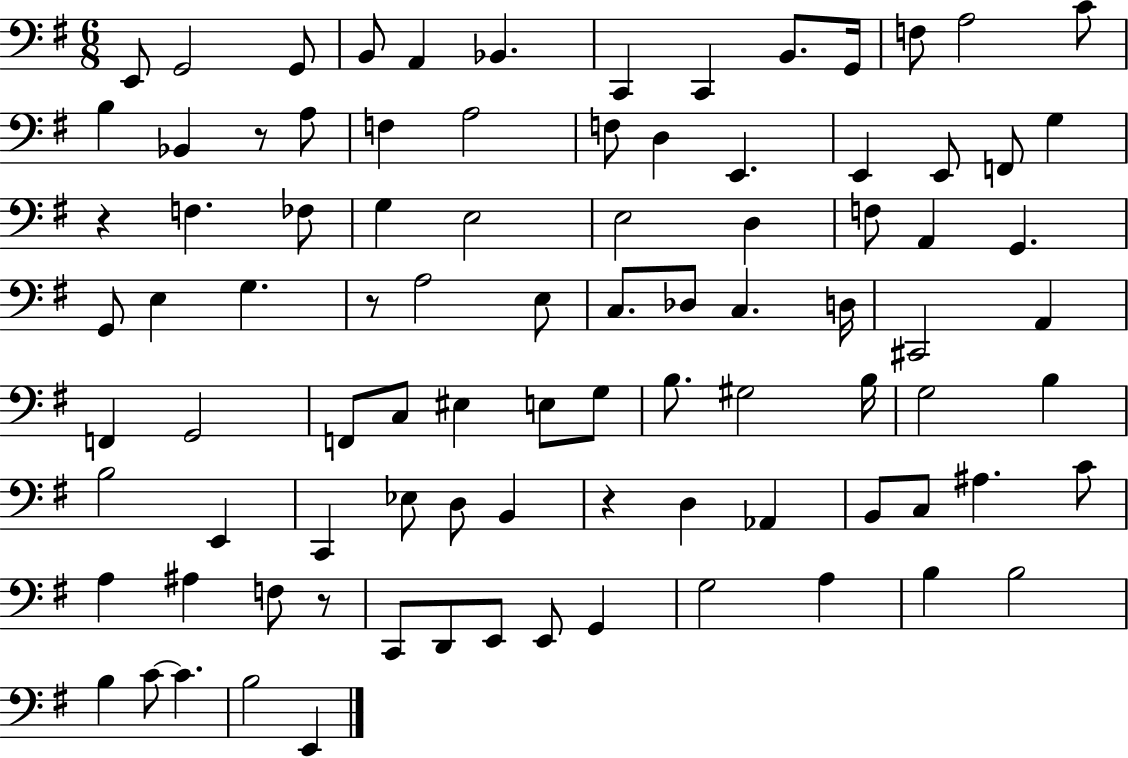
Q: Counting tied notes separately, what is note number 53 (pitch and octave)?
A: B3